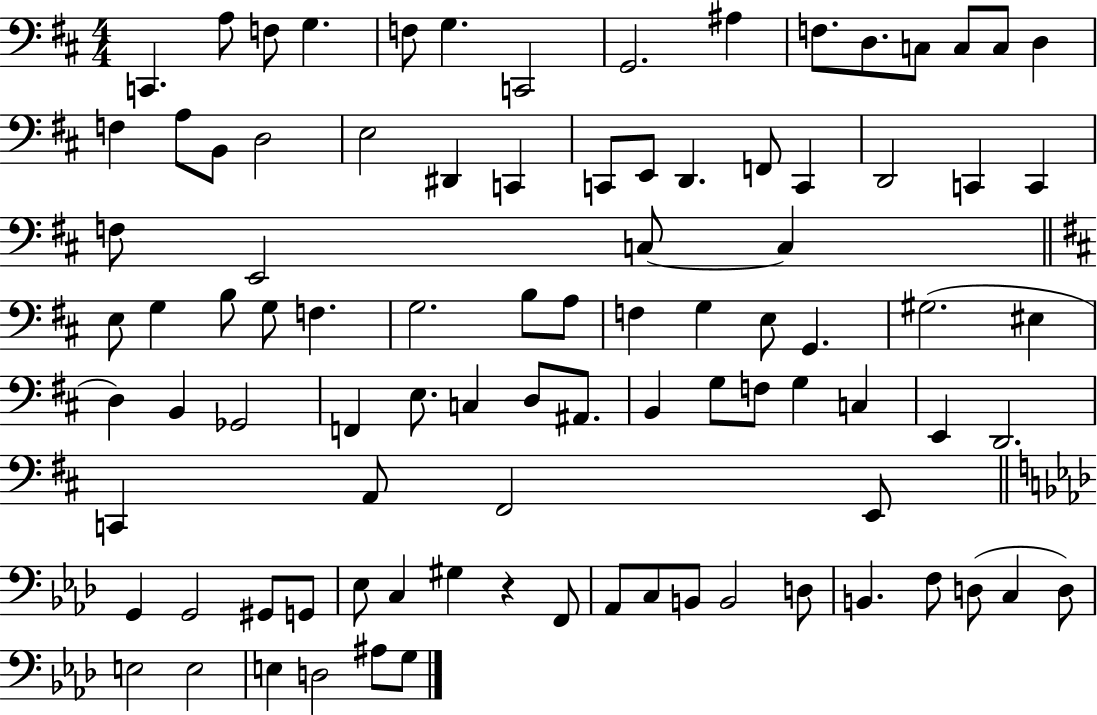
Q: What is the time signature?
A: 4/4